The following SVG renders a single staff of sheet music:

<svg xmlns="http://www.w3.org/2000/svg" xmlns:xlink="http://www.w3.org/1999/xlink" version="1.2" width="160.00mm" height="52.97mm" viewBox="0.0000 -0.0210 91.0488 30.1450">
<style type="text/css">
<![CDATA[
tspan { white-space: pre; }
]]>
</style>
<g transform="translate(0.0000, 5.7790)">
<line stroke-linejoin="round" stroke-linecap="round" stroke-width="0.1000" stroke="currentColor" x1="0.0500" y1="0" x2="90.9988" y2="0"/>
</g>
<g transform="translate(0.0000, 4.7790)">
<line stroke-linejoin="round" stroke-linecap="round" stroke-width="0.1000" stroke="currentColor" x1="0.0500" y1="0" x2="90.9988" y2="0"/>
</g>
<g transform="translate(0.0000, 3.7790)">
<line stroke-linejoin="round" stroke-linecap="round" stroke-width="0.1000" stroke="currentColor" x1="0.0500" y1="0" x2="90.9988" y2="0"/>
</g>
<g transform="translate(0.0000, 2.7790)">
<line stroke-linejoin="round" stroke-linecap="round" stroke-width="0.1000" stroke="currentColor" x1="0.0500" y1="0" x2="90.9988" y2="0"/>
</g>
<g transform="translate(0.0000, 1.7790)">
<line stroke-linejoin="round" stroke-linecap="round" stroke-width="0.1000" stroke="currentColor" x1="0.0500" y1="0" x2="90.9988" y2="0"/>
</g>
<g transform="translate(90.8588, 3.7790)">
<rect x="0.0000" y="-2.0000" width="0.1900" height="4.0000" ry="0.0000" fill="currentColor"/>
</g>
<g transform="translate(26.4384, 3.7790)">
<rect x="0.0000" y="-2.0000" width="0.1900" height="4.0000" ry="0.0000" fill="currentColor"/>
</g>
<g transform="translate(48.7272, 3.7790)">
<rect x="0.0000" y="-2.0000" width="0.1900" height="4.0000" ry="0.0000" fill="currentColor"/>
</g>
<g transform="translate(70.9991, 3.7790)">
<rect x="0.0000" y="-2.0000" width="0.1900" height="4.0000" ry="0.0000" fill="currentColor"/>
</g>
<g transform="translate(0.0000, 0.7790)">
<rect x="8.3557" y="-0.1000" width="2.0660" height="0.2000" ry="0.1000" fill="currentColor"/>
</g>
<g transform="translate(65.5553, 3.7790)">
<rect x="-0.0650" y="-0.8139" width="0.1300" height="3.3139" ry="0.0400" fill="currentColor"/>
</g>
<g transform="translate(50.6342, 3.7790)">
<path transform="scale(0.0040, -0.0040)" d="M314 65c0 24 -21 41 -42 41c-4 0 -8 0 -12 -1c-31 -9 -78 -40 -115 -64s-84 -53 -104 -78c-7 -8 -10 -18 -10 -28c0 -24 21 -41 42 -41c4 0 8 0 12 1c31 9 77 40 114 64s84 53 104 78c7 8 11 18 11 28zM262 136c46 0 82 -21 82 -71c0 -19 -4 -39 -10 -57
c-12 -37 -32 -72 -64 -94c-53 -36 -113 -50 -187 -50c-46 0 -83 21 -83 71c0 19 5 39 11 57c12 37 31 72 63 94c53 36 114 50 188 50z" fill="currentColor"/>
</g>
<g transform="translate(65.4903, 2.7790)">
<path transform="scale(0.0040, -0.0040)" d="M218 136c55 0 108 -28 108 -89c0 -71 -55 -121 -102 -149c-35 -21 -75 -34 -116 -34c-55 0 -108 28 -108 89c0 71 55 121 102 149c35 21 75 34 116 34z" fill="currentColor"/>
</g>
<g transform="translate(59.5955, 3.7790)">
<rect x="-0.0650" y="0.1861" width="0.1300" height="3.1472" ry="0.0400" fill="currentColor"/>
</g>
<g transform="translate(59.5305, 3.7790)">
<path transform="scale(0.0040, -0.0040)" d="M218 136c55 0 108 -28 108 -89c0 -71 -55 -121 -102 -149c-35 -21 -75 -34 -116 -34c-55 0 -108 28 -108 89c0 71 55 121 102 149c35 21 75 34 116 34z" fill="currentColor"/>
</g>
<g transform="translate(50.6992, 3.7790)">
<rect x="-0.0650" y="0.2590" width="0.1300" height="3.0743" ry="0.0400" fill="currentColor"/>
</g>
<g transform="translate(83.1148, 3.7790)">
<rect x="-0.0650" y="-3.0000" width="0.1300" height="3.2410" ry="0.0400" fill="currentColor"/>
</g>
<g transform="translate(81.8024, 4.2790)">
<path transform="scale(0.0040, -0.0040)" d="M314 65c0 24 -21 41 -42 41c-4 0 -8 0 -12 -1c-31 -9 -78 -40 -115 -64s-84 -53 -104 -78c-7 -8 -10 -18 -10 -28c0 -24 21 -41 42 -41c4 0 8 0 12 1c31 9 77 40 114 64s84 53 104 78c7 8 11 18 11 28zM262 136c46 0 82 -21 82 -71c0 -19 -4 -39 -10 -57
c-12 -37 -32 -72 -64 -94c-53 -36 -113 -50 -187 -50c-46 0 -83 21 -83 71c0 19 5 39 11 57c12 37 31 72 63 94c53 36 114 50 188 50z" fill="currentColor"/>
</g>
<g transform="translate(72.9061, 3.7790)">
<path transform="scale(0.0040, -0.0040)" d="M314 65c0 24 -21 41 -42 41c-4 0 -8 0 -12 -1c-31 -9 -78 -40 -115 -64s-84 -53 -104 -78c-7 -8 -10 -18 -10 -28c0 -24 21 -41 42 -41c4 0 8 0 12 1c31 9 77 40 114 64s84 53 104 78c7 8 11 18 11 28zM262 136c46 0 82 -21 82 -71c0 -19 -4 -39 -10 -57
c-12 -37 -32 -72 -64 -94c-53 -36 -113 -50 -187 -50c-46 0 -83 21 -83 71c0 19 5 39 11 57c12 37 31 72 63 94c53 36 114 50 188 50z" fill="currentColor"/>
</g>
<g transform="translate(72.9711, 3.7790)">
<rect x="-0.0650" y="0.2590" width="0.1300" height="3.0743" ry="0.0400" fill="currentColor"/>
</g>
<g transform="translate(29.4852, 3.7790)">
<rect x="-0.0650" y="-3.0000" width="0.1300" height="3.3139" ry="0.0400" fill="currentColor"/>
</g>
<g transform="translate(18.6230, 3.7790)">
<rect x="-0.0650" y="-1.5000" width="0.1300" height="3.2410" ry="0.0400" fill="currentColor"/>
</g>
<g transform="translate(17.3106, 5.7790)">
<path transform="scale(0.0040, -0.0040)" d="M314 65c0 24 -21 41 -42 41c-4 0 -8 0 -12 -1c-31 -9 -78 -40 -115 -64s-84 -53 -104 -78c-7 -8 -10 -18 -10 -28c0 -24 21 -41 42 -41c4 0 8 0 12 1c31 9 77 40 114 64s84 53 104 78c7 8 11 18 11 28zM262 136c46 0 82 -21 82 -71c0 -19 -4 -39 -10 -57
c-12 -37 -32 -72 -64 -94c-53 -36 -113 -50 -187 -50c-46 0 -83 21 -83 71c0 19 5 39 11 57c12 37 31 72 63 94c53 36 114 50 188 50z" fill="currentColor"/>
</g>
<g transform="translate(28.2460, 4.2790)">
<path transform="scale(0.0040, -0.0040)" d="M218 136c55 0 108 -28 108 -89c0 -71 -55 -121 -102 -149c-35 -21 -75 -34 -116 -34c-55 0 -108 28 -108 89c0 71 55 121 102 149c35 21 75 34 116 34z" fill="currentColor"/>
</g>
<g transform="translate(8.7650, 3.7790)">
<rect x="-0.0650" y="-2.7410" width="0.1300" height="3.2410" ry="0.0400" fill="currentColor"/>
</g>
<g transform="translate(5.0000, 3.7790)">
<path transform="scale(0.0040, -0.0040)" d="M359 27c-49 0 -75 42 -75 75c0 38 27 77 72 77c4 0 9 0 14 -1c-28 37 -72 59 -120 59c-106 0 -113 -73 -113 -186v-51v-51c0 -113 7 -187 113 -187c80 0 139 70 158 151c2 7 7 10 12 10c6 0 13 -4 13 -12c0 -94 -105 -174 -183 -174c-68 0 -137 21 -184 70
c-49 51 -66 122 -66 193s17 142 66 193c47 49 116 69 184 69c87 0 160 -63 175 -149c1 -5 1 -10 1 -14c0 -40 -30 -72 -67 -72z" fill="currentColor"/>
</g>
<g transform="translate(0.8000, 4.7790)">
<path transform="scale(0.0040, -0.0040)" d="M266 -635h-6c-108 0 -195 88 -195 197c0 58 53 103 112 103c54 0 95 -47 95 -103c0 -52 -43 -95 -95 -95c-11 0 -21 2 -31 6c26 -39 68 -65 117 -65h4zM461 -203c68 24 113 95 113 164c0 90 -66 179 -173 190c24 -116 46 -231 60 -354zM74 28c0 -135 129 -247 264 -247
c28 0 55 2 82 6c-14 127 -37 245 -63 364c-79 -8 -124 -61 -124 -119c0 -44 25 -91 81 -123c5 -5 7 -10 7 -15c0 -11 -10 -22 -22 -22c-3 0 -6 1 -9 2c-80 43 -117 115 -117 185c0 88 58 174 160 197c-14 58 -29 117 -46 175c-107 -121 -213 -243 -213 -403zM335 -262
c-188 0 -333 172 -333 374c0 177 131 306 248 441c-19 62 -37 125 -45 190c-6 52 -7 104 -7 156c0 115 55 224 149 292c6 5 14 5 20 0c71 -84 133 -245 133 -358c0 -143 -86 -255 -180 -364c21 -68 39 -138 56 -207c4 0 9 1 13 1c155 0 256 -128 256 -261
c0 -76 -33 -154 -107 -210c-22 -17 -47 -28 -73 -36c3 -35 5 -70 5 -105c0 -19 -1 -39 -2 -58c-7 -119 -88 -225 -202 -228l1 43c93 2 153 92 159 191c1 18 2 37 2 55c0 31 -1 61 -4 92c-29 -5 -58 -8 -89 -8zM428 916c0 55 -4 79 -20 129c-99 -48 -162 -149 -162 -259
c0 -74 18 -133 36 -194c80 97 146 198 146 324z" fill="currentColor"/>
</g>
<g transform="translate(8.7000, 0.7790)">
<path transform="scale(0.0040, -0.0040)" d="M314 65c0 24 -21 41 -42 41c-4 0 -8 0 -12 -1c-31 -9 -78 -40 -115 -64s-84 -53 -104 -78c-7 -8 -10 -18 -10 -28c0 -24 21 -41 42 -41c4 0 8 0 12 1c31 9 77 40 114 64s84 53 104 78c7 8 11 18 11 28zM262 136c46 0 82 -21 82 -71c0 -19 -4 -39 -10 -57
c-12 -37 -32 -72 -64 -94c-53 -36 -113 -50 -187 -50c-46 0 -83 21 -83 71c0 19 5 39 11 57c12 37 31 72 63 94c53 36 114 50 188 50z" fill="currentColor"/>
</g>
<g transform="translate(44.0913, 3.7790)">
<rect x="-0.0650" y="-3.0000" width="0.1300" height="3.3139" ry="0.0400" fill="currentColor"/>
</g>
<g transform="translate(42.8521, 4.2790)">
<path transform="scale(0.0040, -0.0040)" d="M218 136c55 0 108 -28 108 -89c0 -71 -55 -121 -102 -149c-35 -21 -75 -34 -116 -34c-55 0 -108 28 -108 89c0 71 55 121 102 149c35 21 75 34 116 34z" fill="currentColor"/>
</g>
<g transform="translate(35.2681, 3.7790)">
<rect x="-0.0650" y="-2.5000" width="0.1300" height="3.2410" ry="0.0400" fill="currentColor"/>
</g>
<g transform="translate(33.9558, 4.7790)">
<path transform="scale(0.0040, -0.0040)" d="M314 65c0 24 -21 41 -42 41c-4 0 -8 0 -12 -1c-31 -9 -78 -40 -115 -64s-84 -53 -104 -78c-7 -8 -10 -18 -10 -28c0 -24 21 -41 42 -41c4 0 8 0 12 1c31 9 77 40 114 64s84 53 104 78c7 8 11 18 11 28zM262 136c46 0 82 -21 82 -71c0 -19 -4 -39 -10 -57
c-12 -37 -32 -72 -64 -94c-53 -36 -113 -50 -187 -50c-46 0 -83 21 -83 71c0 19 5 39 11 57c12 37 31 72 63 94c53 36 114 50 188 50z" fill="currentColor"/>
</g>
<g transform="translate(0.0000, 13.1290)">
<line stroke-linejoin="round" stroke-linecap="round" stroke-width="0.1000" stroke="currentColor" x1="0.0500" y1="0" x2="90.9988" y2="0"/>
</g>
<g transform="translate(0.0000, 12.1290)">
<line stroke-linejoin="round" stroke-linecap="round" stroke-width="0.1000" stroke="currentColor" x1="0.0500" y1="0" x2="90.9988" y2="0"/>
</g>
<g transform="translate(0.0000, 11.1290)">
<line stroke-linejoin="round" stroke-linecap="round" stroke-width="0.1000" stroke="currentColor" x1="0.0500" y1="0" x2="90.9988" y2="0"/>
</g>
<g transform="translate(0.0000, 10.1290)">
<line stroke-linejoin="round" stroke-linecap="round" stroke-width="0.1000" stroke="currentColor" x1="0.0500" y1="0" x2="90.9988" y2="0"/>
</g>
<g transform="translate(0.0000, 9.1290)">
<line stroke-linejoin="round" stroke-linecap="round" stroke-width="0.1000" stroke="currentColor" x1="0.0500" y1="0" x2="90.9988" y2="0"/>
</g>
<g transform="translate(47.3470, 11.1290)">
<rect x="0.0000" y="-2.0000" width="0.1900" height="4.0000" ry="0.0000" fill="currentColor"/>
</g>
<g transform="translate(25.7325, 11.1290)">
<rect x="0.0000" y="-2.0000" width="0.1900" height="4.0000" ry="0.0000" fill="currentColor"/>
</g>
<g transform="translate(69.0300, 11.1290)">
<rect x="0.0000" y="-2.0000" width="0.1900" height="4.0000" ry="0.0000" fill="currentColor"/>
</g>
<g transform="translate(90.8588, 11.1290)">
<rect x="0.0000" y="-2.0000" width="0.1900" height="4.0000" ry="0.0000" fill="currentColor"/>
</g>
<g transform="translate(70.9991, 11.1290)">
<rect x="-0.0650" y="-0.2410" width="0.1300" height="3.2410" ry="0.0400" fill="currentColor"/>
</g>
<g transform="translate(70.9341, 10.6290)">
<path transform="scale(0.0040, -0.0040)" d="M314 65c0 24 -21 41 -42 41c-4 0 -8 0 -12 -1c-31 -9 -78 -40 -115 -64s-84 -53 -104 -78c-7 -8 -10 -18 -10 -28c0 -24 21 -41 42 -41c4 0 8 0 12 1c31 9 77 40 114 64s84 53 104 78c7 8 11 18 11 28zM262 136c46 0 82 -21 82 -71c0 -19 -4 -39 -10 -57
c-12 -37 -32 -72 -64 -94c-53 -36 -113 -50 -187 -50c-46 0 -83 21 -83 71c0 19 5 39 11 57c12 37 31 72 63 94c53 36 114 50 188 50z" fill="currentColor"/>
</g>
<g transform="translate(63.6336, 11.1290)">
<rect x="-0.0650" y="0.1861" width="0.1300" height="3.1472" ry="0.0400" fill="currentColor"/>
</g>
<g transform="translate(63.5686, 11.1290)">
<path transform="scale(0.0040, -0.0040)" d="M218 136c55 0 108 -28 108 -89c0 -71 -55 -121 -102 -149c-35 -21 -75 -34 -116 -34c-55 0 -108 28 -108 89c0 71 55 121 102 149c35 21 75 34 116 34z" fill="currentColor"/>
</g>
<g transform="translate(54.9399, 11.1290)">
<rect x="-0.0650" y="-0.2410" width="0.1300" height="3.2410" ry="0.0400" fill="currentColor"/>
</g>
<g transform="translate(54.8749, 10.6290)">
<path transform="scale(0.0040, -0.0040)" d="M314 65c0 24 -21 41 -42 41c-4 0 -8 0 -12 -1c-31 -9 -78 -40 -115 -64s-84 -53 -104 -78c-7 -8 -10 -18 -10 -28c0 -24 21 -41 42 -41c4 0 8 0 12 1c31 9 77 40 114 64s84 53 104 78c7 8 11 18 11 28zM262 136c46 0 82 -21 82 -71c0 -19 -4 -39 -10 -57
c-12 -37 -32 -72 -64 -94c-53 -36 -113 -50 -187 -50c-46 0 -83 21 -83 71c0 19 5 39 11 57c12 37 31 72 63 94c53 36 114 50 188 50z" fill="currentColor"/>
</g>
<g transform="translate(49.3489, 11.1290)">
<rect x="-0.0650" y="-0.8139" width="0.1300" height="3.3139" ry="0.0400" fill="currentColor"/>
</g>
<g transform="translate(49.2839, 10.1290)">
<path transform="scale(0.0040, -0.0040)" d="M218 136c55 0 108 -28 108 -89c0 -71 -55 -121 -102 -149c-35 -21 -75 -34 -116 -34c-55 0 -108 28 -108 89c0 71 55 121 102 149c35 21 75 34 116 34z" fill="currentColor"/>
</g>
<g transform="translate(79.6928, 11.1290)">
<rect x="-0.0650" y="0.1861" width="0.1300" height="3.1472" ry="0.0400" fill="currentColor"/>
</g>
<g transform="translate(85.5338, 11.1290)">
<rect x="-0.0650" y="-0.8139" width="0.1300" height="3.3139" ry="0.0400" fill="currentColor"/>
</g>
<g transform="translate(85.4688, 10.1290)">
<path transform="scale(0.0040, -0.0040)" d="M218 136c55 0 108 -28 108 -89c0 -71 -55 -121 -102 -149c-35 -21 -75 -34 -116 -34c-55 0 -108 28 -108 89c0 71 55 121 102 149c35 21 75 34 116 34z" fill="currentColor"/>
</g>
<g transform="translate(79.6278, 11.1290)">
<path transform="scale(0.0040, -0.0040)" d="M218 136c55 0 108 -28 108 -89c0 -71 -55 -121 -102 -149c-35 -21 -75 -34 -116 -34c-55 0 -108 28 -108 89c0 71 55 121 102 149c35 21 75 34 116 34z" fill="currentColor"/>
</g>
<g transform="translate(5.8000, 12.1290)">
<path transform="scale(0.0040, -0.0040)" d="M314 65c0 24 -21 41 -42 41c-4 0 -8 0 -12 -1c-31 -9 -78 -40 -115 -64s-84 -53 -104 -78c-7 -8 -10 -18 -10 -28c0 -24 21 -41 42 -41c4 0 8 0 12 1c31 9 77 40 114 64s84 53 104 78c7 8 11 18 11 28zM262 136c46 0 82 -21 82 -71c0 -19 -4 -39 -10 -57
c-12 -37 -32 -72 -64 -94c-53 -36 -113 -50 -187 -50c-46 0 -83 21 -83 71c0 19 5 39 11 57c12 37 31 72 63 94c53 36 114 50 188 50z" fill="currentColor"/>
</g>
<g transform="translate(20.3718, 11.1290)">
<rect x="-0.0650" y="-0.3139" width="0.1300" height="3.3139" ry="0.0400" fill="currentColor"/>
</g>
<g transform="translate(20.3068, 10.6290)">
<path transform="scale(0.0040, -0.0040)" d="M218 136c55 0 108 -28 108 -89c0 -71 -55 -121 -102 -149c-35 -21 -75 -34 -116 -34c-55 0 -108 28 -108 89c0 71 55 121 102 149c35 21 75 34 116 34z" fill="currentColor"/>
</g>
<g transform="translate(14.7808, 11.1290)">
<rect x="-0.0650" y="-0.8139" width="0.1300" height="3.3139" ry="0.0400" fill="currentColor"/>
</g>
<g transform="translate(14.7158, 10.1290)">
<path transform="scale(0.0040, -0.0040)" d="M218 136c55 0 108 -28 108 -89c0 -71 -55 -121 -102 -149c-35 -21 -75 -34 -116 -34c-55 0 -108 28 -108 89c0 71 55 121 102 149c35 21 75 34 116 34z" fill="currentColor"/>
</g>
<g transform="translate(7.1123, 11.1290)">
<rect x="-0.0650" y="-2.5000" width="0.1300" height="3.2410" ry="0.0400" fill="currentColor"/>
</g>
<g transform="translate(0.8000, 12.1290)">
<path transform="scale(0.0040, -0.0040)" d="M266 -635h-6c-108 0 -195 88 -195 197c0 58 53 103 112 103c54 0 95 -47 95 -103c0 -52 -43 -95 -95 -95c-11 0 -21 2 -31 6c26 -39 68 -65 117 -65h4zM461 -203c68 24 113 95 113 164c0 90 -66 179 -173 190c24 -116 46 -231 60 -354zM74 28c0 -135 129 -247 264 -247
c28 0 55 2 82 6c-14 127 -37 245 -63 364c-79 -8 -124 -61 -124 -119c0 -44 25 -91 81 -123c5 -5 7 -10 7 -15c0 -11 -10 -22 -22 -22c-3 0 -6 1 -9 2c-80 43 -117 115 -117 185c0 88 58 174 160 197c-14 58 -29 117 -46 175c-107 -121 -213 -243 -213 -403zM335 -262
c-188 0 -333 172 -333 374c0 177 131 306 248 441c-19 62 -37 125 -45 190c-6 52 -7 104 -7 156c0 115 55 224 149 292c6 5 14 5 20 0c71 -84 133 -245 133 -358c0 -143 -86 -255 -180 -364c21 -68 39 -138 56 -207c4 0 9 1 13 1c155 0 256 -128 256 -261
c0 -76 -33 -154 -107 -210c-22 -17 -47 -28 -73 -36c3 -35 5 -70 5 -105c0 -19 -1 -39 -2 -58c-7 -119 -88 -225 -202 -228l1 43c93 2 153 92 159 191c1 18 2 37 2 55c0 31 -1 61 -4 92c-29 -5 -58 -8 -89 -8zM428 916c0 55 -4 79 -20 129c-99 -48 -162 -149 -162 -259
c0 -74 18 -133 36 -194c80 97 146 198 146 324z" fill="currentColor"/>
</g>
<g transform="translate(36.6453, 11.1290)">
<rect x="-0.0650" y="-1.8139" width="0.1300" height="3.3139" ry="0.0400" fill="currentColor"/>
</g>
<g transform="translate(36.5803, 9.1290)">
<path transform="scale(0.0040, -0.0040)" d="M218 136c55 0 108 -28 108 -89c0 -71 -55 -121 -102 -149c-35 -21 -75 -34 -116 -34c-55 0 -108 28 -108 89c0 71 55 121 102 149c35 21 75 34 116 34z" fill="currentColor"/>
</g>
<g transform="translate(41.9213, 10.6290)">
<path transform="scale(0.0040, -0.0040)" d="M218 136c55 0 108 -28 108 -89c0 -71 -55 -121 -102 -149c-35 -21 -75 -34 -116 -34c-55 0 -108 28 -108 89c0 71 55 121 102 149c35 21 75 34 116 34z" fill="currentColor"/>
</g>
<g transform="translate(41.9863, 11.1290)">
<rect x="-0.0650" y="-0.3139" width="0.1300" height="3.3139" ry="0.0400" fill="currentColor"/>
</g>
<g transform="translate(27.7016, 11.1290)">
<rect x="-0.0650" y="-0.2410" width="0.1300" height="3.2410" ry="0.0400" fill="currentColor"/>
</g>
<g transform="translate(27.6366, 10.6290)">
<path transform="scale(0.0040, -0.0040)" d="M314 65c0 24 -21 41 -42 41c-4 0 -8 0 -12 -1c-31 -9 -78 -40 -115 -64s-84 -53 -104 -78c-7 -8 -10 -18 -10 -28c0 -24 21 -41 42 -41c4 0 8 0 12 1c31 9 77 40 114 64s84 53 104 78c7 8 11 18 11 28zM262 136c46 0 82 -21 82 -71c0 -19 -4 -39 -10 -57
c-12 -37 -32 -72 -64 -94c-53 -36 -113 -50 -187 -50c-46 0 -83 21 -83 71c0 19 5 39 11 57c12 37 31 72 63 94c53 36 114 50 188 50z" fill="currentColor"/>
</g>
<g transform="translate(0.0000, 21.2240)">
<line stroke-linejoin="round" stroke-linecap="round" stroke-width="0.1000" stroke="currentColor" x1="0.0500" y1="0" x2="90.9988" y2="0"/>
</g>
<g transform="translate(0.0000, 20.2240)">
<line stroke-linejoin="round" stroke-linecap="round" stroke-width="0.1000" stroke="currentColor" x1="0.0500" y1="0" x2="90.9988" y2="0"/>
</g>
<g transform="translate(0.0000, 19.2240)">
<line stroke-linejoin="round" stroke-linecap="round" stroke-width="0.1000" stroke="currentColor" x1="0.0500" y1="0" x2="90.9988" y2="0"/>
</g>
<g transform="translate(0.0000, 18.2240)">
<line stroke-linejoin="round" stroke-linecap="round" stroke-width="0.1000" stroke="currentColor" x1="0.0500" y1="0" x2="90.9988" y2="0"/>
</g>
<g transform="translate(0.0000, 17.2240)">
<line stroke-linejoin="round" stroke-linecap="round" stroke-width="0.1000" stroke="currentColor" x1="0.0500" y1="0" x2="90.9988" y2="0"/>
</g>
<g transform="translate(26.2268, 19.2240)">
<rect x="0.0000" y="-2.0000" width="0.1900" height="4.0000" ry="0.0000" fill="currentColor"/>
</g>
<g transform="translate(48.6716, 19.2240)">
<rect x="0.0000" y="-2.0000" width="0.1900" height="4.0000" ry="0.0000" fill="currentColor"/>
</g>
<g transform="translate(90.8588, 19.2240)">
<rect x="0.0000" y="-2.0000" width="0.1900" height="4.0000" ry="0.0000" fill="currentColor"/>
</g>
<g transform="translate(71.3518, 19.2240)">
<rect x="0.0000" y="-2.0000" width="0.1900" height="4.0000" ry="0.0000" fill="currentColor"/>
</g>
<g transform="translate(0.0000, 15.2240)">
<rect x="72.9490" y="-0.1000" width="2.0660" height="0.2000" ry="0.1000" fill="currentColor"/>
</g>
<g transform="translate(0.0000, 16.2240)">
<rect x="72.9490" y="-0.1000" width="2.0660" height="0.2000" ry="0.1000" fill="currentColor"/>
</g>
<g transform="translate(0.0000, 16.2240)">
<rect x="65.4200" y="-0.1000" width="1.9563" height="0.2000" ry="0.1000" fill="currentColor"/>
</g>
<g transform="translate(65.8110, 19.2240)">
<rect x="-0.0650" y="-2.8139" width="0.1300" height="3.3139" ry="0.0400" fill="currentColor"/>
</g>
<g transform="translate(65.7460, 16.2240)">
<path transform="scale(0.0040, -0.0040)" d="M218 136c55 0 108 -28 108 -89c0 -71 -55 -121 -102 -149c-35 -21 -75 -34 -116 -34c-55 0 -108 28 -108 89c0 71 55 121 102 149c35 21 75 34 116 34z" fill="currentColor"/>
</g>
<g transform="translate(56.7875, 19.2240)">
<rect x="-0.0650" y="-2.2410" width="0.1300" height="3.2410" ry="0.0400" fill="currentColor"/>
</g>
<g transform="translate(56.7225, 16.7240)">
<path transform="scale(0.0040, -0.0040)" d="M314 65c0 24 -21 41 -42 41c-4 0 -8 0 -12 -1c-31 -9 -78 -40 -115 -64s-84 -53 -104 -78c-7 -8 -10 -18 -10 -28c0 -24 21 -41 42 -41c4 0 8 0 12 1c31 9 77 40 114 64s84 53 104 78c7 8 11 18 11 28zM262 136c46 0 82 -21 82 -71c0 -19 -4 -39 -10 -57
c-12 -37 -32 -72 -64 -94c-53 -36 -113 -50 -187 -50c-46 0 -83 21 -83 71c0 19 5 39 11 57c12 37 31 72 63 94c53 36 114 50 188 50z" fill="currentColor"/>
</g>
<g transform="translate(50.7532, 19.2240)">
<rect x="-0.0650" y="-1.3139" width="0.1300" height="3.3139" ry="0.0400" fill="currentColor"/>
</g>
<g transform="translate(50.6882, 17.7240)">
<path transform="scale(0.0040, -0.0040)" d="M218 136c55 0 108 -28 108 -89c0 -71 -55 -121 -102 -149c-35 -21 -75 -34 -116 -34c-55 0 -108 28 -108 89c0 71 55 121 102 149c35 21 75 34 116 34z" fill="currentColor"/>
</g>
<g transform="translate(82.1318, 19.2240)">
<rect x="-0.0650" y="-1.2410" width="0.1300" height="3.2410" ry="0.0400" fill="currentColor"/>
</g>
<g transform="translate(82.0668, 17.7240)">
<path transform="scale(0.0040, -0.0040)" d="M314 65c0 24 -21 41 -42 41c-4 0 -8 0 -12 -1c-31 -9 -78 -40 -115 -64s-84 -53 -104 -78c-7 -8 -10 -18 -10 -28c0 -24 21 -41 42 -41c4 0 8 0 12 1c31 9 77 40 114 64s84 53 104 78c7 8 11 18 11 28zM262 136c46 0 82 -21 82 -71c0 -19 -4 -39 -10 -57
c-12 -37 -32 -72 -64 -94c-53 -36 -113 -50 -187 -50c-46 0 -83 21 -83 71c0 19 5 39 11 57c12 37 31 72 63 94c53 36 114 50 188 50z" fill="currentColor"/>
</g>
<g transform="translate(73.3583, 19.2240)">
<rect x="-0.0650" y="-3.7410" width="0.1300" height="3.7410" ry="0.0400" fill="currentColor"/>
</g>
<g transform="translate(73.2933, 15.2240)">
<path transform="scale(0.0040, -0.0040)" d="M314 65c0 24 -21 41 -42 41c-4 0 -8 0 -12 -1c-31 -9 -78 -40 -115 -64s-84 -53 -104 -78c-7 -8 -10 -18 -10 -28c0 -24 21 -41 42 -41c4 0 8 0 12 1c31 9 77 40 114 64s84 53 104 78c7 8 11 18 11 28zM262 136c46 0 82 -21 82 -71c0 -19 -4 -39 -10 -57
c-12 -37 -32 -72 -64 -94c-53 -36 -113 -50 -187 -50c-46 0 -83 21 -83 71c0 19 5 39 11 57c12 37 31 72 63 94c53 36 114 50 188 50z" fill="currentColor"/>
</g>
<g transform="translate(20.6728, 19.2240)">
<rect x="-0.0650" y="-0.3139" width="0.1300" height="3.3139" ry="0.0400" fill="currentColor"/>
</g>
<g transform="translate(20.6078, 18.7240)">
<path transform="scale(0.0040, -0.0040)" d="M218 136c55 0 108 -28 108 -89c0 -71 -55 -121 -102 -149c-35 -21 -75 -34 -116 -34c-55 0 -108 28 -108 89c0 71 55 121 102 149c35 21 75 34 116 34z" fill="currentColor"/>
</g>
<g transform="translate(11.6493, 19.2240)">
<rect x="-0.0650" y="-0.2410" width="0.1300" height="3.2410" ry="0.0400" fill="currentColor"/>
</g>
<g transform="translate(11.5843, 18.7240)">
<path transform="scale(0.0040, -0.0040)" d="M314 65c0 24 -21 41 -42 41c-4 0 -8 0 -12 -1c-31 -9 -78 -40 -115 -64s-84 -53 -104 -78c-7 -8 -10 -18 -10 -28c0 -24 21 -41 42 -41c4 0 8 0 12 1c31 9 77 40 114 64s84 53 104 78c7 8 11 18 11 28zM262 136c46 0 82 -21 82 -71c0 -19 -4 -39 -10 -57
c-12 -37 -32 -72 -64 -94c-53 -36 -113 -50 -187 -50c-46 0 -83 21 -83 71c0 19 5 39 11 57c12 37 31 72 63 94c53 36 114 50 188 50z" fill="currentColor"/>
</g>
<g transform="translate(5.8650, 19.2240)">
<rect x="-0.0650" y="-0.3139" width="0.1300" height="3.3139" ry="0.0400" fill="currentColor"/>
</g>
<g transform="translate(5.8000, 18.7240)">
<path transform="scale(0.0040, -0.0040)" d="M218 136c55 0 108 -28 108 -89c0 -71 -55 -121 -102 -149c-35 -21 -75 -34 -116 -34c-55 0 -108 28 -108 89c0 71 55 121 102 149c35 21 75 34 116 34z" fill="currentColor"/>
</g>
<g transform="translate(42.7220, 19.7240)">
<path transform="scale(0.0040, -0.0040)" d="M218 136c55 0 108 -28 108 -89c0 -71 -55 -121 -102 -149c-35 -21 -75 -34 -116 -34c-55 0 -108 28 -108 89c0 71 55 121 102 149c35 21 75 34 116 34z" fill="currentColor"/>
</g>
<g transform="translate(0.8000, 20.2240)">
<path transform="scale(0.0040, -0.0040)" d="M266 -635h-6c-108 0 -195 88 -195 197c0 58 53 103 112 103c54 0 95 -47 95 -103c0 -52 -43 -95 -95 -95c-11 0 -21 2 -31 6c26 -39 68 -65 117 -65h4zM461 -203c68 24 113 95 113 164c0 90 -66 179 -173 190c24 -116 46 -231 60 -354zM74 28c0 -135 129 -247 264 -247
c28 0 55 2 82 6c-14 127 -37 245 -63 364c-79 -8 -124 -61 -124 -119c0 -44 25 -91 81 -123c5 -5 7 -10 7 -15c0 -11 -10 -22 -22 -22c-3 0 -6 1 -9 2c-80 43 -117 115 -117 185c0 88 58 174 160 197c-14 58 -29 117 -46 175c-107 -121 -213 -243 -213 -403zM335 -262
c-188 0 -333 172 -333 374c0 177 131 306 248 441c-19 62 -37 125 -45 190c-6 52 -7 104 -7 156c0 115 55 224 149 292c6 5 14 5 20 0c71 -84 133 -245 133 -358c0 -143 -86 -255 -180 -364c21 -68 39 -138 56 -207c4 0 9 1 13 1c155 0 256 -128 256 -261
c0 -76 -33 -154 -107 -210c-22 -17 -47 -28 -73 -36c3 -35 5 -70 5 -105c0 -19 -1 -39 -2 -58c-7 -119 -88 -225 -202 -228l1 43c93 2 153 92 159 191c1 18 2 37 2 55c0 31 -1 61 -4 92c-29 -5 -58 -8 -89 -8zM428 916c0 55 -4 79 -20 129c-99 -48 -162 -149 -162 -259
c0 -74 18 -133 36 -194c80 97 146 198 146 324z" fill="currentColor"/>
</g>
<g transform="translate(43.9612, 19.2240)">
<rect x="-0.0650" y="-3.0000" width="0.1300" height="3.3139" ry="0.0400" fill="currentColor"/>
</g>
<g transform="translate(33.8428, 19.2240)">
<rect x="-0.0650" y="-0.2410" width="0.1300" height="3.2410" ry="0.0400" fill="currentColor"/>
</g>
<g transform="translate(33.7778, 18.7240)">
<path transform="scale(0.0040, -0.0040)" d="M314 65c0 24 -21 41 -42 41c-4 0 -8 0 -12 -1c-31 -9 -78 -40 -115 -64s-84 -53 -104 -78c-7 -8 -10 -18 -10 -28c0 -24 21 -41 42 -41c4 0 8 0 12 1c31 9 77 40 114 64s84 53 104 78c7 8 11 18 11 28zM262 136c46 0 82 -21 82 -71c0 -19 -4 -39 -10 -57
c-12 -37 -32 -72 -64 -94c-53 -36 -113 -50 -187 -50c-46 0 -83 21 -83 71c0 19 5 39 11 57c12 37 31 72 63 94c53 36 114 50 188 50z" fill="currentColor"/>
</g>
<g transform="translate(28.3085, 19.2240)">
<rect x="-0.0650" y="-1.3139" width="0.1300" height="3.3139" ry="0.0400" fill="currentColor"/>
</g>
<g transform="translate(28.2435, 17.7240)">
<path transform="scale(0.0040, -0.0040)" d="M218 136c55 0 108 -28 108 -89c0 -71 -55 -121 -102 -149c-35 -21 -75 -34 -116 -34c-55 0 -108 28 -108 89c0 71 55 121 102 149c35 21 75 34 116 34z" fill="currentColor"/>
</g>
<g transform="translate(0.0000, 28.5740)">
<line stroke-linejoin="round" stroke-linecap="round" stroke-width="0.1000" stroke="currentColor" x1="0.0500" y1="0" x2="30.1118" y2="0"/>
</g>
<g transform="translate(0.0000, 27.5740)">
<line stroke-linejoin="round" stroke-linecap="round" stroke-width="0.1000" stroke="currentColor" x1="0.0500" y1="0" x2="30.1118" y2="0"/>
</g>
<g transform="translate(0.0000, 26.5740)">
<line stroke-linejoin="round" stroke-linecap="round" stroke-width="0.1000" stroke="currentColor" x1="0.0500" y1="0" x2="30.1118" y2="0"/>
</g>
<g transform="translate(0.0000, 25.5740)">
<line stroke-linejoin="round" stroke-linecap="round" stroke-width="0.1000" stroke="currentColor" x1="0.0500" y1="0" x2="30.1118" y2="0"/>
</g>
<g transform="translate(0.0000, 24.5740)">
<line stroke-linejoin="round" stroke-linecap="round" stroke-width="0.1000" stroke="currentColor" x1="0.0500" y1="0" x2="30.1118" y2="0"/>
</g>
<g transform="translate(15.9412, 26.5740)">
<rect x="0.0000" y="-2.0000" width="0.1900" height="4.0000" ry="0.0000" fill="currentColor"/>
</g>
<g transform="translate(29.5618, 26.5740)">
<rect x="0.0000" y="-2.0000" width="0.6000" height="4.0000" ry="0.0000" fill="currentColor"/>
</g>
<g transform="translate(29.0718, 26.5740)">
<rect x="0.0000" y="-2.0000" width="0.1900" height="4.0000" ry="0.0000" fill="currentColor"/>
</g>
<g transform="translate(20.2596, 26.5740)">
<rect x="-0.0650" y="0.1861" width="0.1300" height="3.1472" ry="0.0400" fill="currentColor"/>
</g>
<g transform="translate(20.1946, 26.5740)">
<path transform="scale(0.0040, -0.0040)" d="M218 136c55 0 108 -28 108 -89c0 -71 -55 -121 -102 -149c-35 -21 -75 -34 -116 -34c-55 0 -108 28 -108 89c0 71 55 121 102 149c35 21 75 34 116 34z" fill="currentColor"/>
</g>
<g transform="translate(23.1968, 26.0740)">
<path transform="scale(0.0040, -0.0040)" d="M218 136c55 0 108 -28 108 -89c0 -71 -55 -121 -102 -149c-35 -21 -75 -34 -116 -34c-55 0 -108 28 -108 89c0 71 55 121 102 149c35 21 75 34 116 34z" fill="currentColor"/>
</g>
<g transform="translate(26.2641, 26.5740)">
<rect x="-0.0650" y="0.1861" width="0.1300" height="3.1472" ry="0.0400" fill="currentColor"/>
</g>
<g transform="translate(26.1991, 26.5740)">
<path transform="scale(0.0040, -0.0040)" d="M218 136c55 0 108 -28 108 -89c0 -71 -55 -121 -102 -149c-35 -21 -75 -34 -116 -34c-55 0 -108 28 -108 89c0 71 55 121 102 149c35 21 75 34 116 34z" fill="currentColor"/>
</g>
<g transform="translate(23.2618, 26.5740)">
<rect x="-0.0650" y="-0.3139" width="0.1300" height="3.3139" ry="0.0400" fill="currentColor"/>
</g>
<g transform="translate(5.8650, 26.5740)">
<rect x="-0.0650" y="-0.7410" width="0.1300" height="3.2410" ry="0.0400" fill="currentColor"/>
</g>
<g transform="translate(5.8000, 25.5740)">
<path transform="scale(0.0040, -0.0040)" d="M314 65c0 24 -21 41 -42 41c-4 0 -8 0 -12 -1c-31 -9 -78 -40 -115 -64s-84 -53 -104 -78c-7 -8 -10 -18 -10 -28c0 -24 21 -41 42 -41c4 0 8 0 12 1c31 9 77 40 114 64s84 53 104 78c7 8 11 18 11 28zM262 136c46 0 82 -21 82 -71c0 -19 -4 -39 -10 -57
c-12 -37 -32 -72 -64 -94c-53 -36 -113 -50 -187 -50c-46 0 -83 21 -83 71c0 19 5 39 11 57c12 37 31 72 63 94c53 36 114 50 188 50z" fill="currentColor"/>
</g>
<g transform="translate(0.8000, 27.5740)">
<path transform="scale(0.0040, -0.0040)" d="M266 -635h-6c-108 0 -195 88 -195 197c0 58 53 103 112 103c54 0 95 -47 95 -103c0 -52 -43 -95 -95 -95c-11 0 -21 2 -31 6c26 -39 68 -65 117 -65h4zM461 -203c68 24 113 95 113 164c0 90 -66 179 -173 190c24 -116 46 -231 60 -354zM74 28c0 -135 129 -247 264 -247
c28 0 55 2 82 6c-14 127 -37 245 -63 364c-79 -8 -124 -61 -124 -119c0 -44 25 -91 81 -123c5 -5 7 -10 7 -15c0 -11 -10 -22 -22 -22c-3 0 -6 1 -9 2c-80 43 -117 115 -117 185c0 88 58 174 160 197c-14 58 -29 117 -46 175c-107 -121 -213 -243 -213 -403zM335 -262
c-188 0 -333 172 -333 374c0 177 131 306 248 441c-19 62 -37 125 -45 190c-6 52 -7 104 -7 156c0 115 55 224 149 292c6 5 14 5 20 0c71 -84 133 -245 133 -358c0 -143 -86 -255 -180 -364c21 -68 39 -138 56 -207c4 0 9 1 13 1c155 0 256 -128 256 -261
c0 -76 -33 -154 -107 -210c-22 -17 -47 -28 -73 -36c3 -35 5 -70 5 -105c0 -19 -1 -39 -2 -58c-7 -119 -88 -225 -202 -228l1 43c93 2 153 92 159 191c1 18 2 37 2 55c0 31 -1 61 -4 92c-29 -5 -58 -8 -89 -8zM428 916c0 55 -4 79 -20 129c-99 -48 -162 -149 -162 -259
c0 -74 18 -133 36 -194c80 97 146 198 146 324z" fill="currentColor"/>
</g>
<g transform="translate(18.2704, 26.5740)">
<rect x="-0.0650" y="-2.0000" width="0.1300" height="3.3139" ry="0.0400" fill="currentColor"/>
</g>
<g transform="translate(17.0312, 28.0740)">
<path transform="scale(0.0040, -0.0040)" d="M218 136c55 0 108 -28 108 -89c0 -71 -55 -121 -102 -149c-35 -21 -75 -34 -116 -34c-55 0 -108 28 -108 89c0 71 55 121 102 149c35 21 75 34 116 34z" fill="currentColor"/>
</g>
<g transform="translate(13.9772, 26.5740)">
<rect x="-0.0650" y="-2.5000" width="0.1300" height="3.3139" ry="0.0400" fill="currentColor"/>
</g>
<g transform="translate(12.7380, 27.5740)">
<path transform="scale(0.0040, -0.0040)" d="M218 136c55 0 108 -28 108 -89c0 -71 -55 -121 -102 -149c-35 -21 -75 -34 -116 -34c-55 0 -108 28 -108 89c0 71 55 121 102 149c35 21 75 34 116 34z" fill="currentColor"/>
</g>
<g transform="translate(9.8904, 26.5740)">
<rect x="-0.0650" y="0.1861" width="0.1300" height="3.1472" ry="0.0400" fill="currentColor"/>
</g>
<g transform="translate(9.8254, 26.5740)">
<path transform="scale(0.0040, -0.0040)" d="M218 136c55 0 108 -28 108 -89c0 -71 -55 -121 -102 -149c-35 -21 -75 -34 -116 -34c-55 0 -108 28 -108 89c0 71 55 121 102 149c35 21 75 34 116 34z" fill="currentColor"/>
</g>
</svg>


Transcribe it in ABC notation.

X:1
T:
M:C
L:1/8
K:C
a4 E4 | A2 G4 A2 | B4 B2 d2 | B4 A4 |
G4 d2 c2 | c4 f2 c2 | d2 c4 B2 | c4 B2 d2 |
c2 c4 c2 | e2 c4 A2 | e2 g4 a2 | c'4 e4 |
d4 B2 G2 | F2 B2 c2 B2 |]